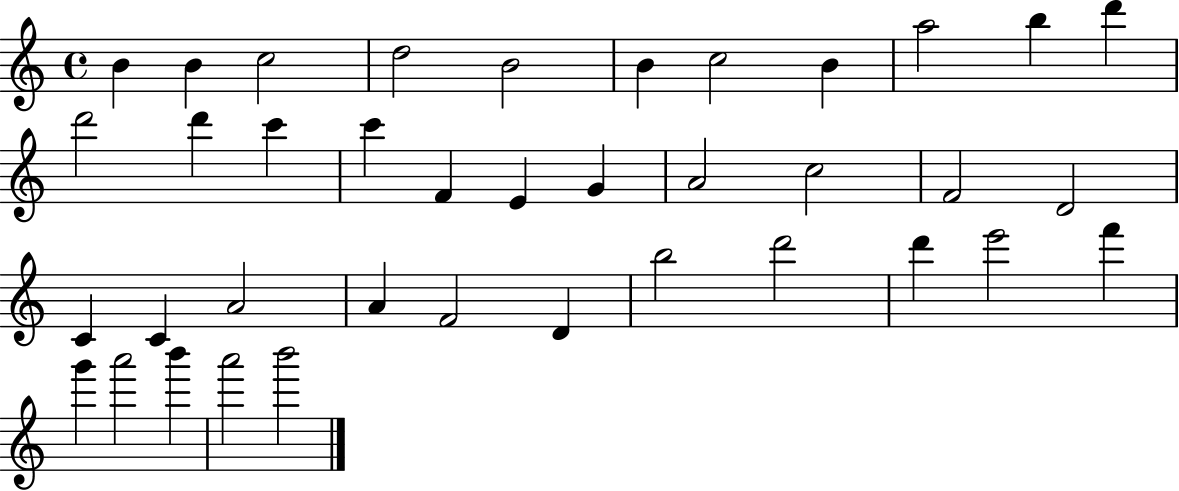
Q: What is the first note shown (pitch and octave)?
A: B4